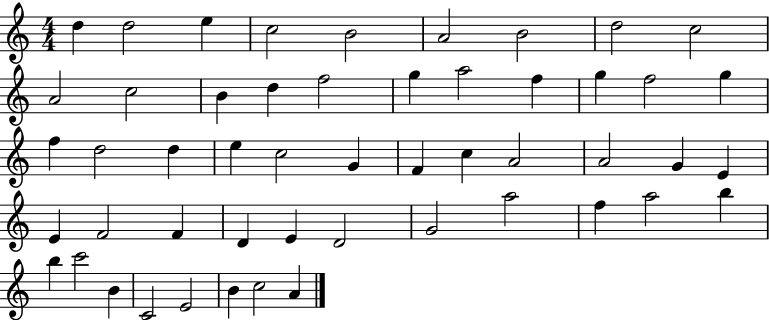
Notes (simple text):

D5/q D5/h E5/q C5/h B4/h A4/h B4/h D5/h C5/h A4/h C5/h B4/q D5/q F5/h G5/q A5/h F5/q G5/q F5/h G5/q F5/q D5/h D5/q E5/q C5/h G4/q F4/q C5/q A4/h A4/h G4/q E4/q E4/q F4/h F4/q D4/q E4/q D4/h G4/h A5/h F5/q A5/h B5/q B5/q C6/h B4/q C4/h E4/h B4/q C5/h A4/q